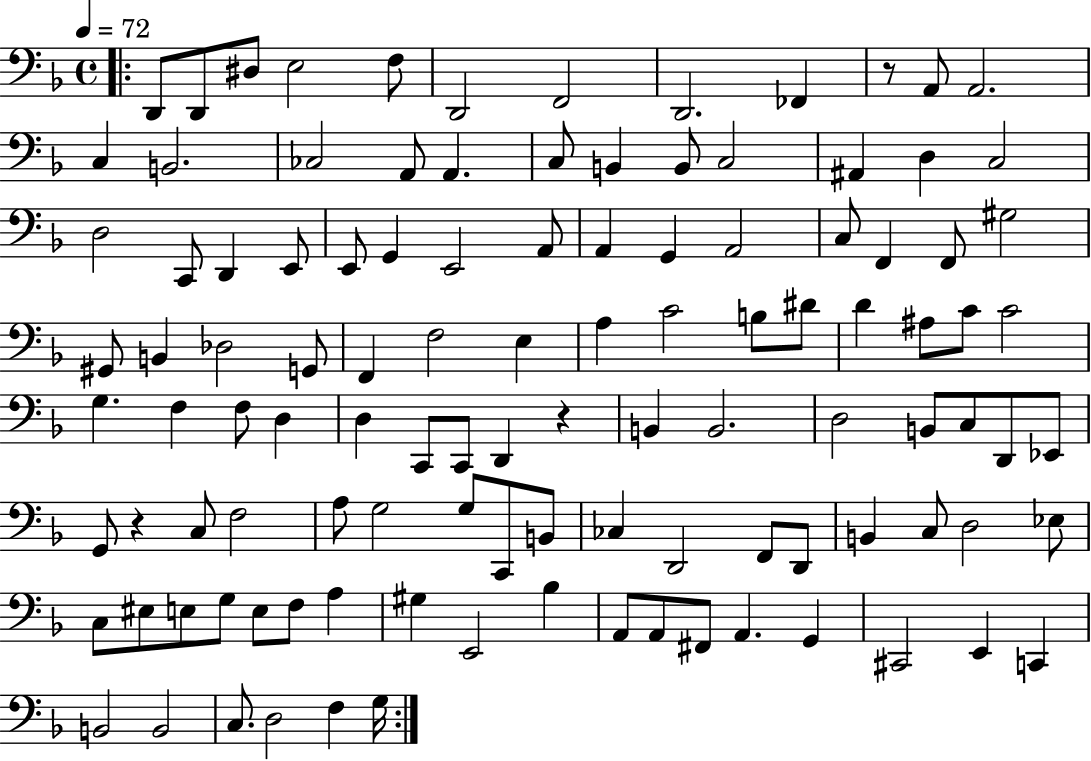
D2/e D2/e D#3/e E3/h F3/e D2/h F2/h D2/h. Fb2/q R/e A2/e A2/h. C3/q B2/h. Cb3/h A2/e A2/q. C3/e B2/q B2/e C3/h A#2/q D3/q C3/h D3/h C2/e D2/q E2/e E2/e G2/q E2/h A2/e A2/q G2/q A2/h C3/e F2/q F2/e G#3/h G#2/e B2/q Db3/h G2/e F2/q F3/h E3/q A3/q C4/h B3/e D#4/e D4/q A#3/e C4/e C4/h G3/q. F3/q F3/e D3/q D3/q C2/e C2/e D2/q R/q B2/q B2/h. D3/h B2/e C3/e D2/e Eb2/e G2/e R/q C3/e F3/h A3/e G3/h G3/e C2/e B2/e Cb3/q D2/h F2/e D2/e B2/q C3/e D3/h Eb3/e C3/e E#3/e E3/e G3/e E3/e F3/e A3/q G#3/q E2/h Bb3/q A2/e A2/e F#2/e A2/q. G2/q C#2/h E2/q C2/q B2/h B2/h C3/e. D3/h F3/q G3/s